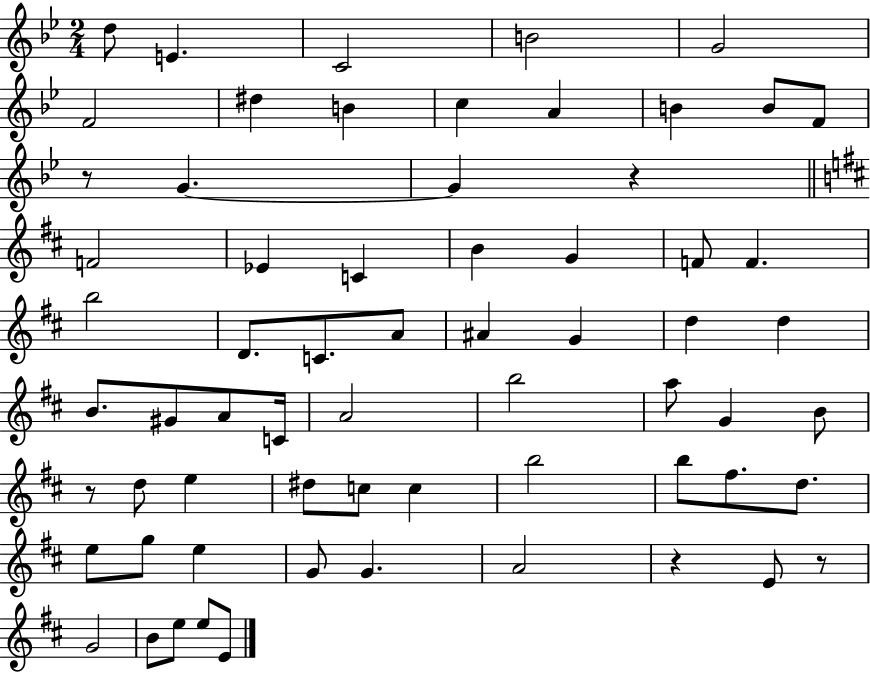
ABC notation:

X:1
T:
M:2/4
L:1/8
K:Bb
d =E3 | C4 | =B4 | G4 |
F4 | ^d2 =B2 | c2 A2 | =B2 =B F |
z G3- | G2 z2 ||
K:Bm
=F4 | _E2 =C2 | B2 G2 | =F =F3 |
b4 | D3/2 =C3/2 A | ^A2 G2 | d2 d2 |
B3/2 ^G A =C/2 | A4 | b4 | a G2 B |
z d e2 | ^d =c =c2 | b4 | b f3/2 d3/2 |
e g e2 | G G3 | A4 | z2 E z |
G4 | B e e E |]